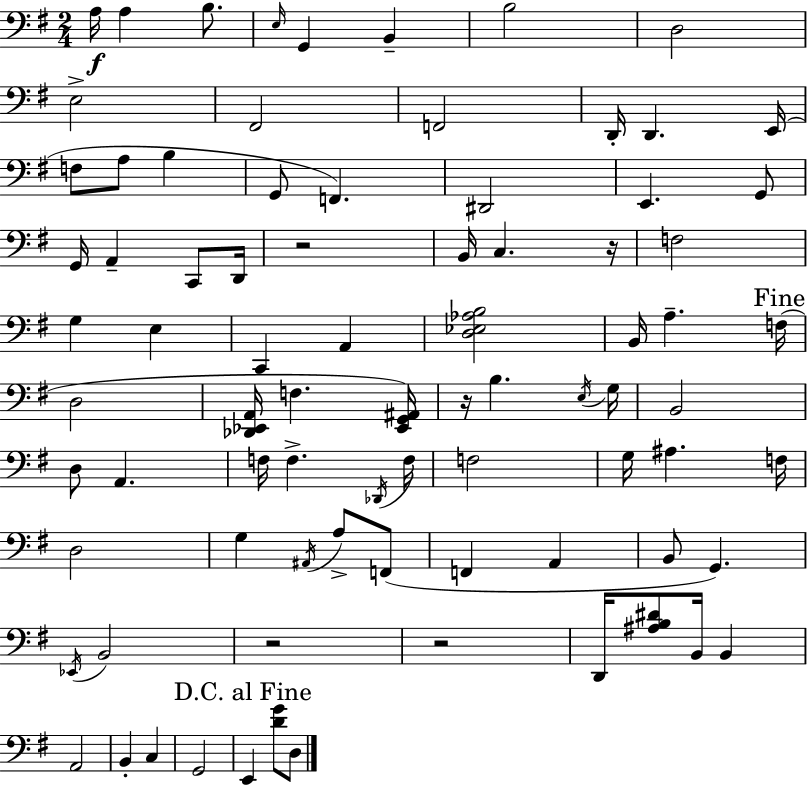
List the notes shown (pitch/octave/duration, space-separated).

A3/s A3/q B3/e. {E3/s} G2/q B2/q B3/h D3/h E3/h F#2/h F2/h D2/s D2/q. E2/s F3/e A3/e B3/q G2/e F2/q. D#2/h E2/q. G2/e G2/s A2/q C2/e D2/s R/h B2/s C3/q. R/s F3/h G3/q E3/q C2/q A2/q [D3,Eb3,Ab3,B3]/h B2/s A3/q. F3/s D3/h [Db2,Eb2,A2]/s F3/q. [Eb2,G2,A#2]/s R/s B3/q. {E3/s} G3/s B2/h D3/e A2/q. F3/s F3/q. {Db2/s} F3/s F3/h G3/s A#3/q. F3/s D3/h G3/q {A#2/s} A3/e F2/e F2/q A2/q B2/e G2/q. {Eb2/s} B2/h R/h R/h D2/s [A#3,B3,D#4]/e B2/s B2/q A2/h B2/q C3/q G2/h E2/q [D4,G4]/e D3/e